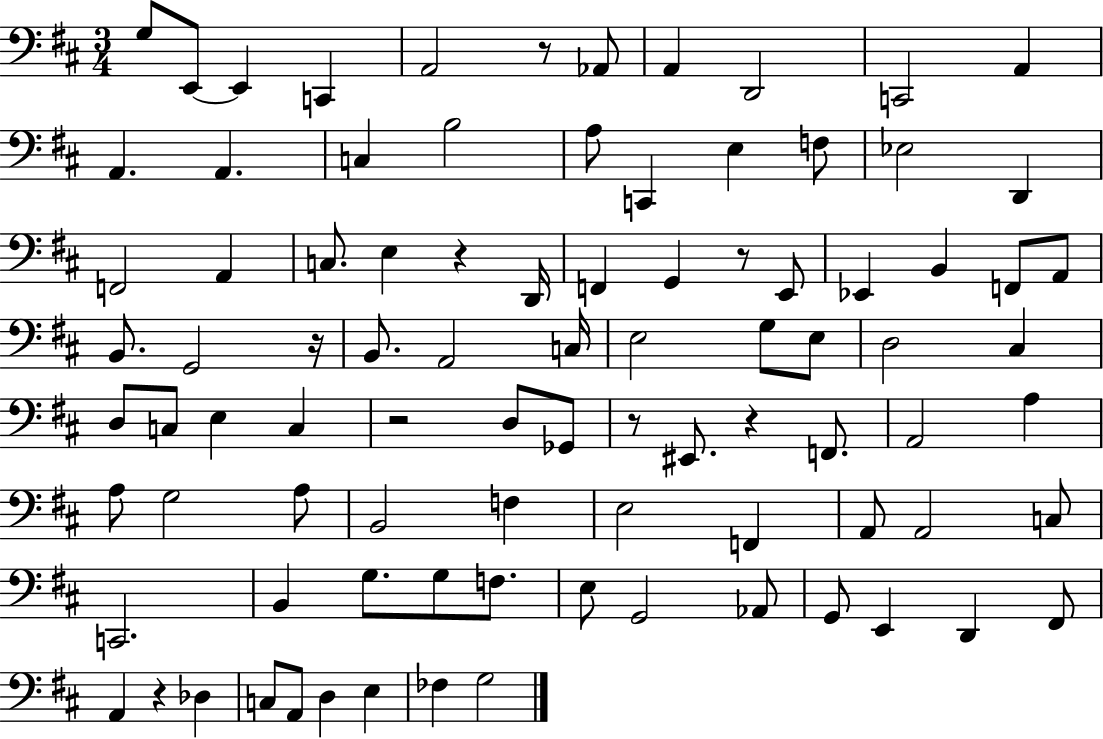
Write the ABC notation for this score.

X:1
T:
M:3/4
L:1/8
K:D clef=bass
G, E,,- E,,2 =C,,2 | A,,4 z _A,, | A,,2 D,,4 | =C,,4 A,,2 |
A,,3 A,,3 | =C,2 B,4 | A, =C,,2 E,2 =F, | _E,4 D,,2 |
=F,,4 A,,2 | =C,3/2 E,2 z2 D,,/2 | =F,,2 G,,2 z E,, | _E,,2 B,,2 =F,, A,, |
B,,3/2 G,,4 z/2 | B,,3/2 A,,4 =C,/2 | E,4 G, E, | D,4 C,2 |
D, =C, E,2 =C,2 | z4 D, _G,, | z ^E,,3/2 z2 =F,,3/2 | A,,4 A,2 |
A, G,4 A, | B,,4 =F,2 | E,4 =F,,2 | A,, A,,4 =C, |
=C,,6 | B,,2 G,3/2 G, =F,3/2 | E, G,,4 _A,, | G,, E,,2 D,,2 F,, |
A,,2 z2 _D,2 | =C, A,, D,2 E,2 | _F,2 G,4 |]